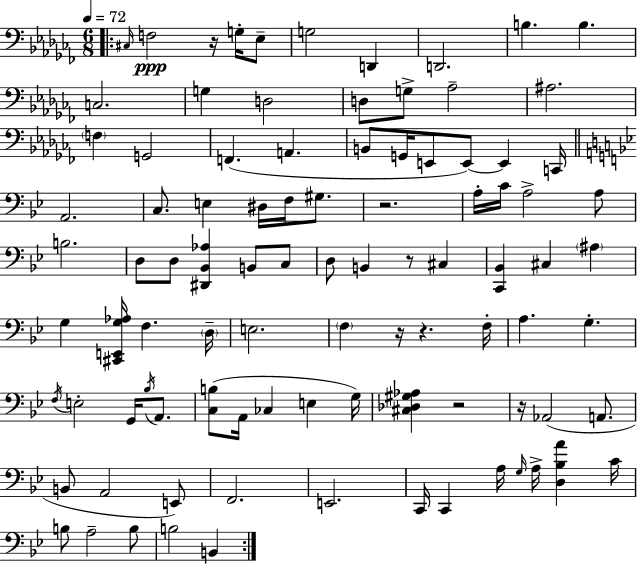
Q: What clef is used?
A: bass